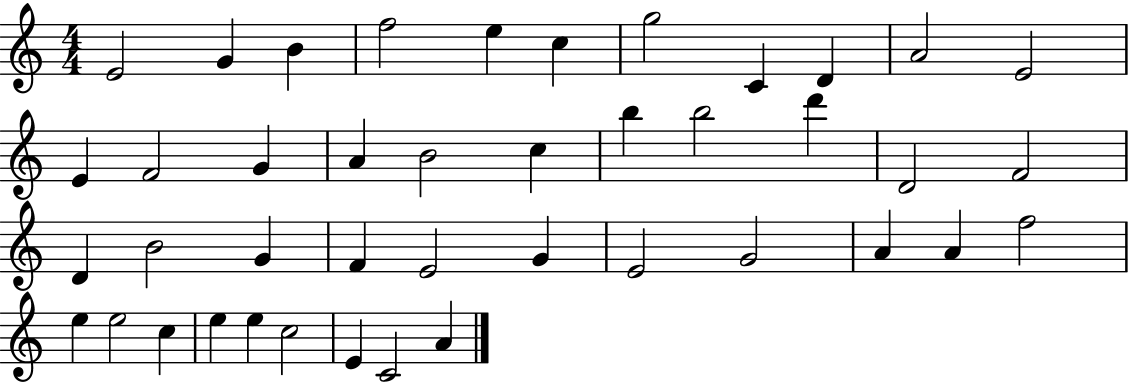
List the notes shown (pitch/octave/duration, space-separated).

E4/h G4/q B4/q F5/h E5/q C5/q G5/h C4/q D4/q A4/h E4/h E4/q F4/h G4/q A4/q B4/h C5/q B5/q B5/h D6/q D4/h F4/h D4/q B4/h G4/q F4/q E4/h G4/q E4/h G4/h A4/q A4/q F5/h E5/q E5/h C5/q E5/q E5/q C5/h E4/q C4/h A4/q